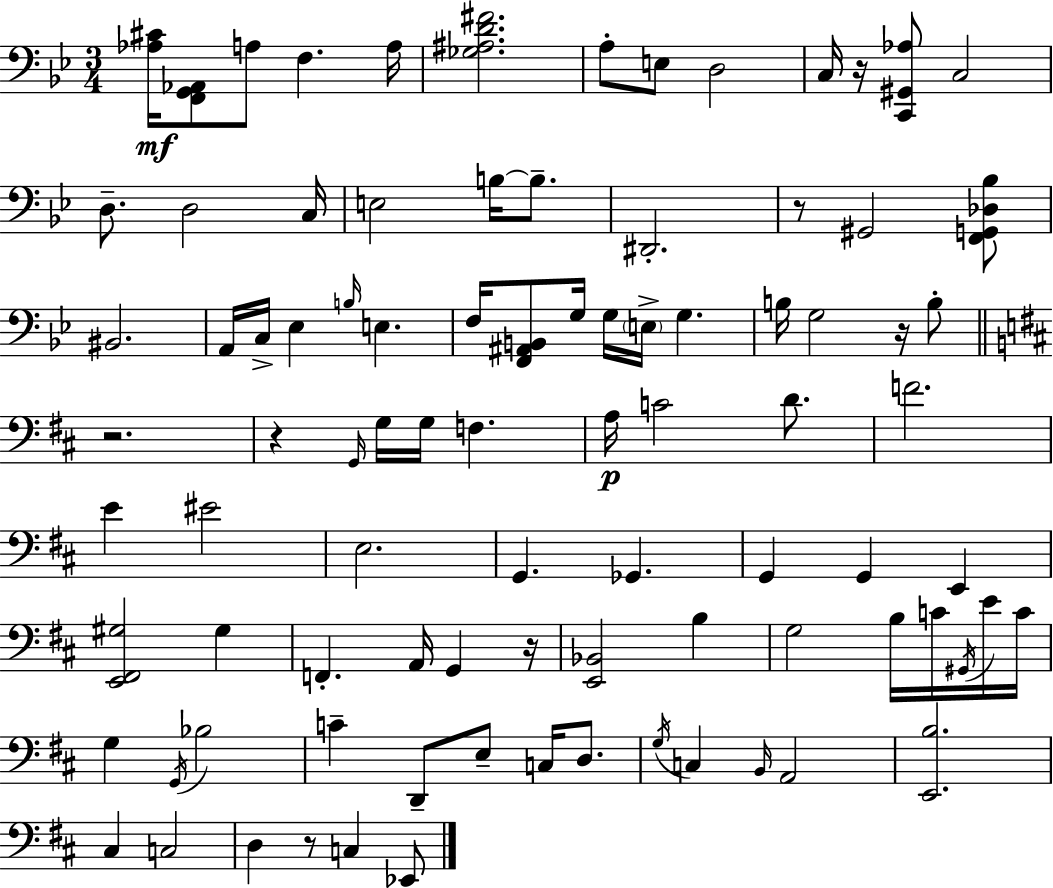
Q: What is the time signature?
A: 3/4